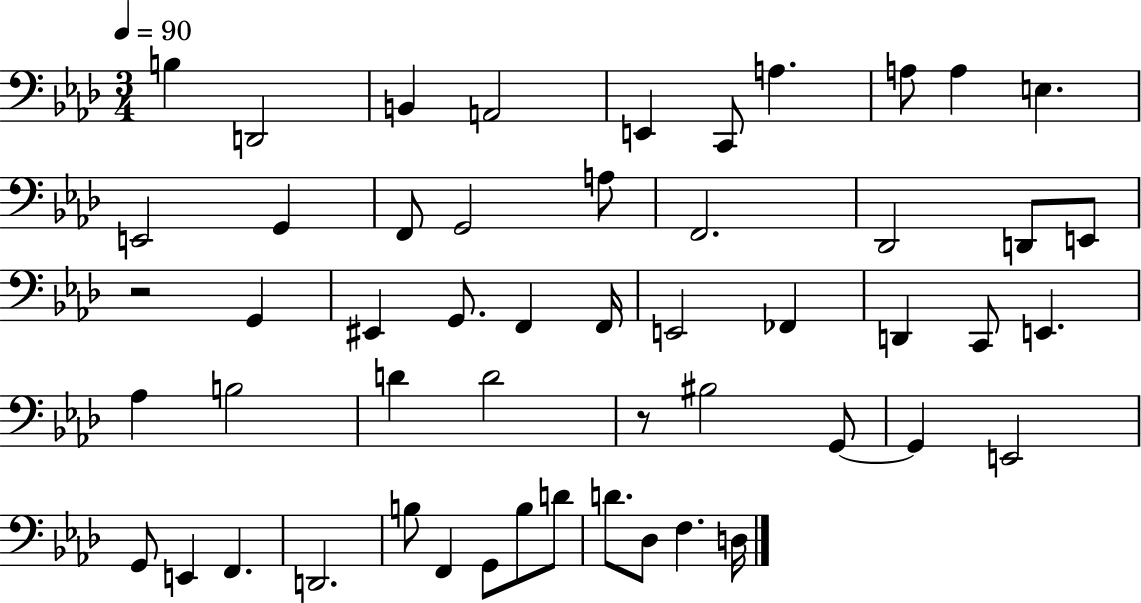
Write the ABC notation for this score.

X:1
T:
M:3/4
L:1/8
Q:1/4=90
K:Ab clef=bass
=B,2 =D,,4 | =B,,2 =A,,4 | =E,,2 C,, =A,3 | =A, =A,2 =E,3 |
=E,,4 G,,2 | F,, G,,4 =A, | F,,6 | D,,4 =D,, =E,, |
z4 G,,2 | ^E,,2 G,,3/2 F,,2 F,,/2 | =E,,4 _F,,2 | =D,,2 C,, =E,,3 |
A,2 =B,4 | =D2 =D4 | z ^B,4 G,,- | G,,2 =E,,4 |
G,, =E,,2 F,,3 | =D,,6 | =B, F,,2 G,, =B, =D | =D3/2 _D, F,3 =D,/2 |]